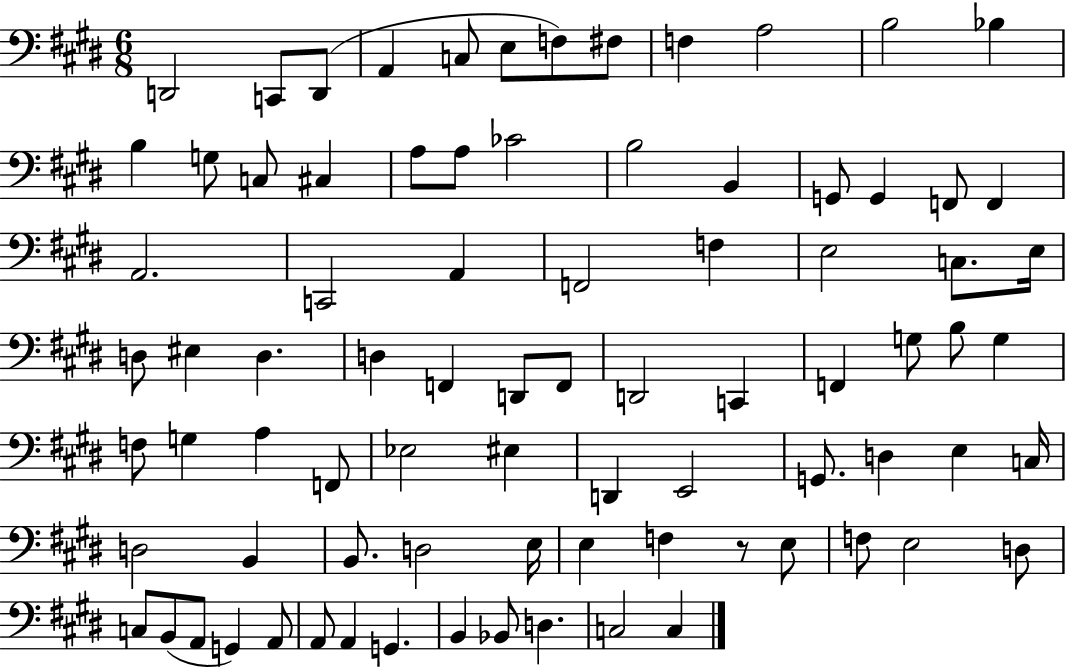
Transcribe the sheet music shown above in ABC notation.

X:1
T:
M:6/8
L:1/8
K:E clef=bass
=D,,4 =C,, (=D,, | A,,2 =C, E, =F,) ^F, | =F,2 A,4 | B,4 _B,2 |
B,2 =G, =C, ^C,2 | A, A, _C4 | B,4 B,,2 | =G,, =G,,2 =F,, =F,,2 |
A,,6 | =C,,4 A,,2 | =F,,4 =F,2 | E,4 =C,3/2 E,/2 |
=D, ^E,2 =D,3 | =D,2 =F,,2 =D,, =F,, | =D,,4 =C,,2 | =F,,2 =G, B, =G,2 |
=F, =G,2 A,2 =F,, | _E,4 ^E,2 | =D,,2 E,,4 | =G,,3/2 =D,2 E,2 =C,/2 |
=D,4 B,,2 | B,,3/2 =D,4 E,/2 | E,2 =F,2 z E, | =F, E,4 =D, |
=C, (B,, A,, =G,,2) A,, | A,, A,,2 =G,,3 | B,,2 _B,, =D,3 | =C,4 =C,2 |]